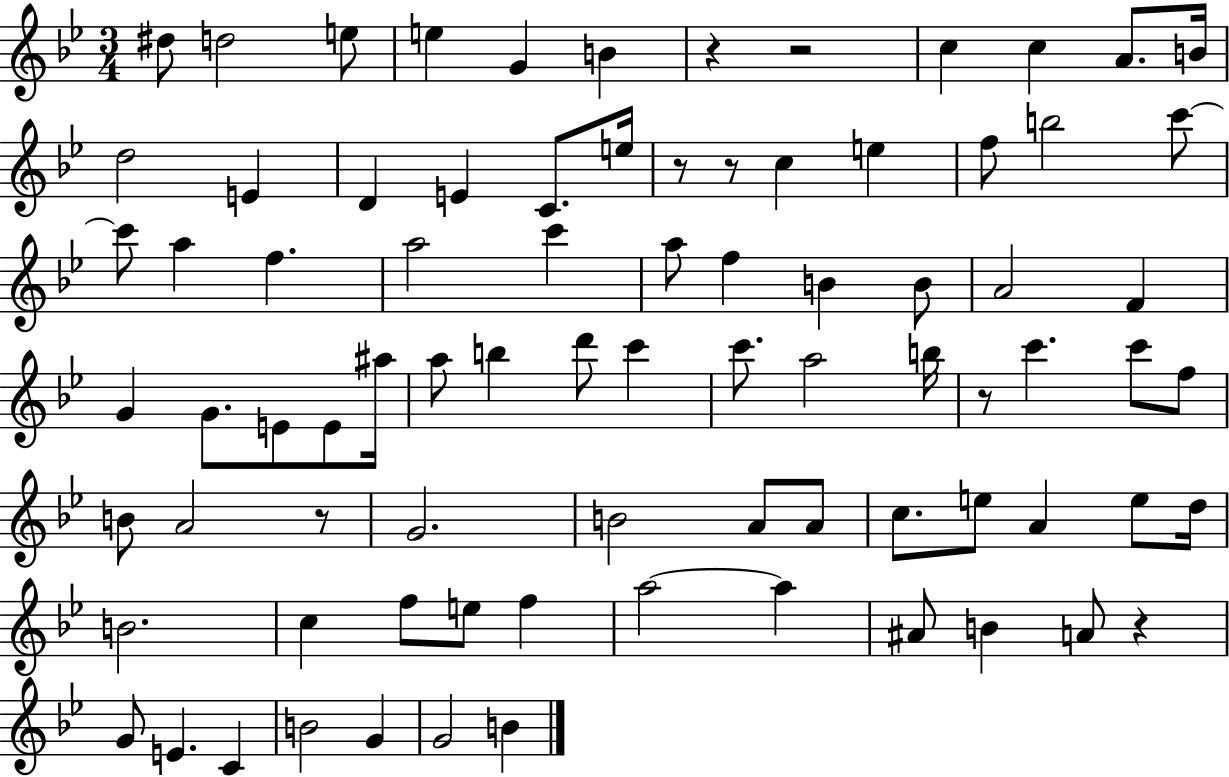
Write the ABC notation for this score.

X:1
T:
M:3/4
L:1/8
K:Bb
^d =d4 =e | =e2 G2 =B2 | z2 z4 | c2 c2 A3/2 =B/2 |
d4 =E2 | D2 =E2 C3/2 =e/2 | z z c2 =e2 | f =b4 c'- |
c' a2 f3 | a4 c'2 | a f2 =B2 =B | A4 F2 |
G2 G3/2 =E =E ^a/2 | a =b2 d' c'2 | c'3/2 a4 =b/2 | z c'3 c' f |
=B A4 z | G6 | =B4 A A | c3/2 =e A2 =e d/2 |
=B6 | c2 f =e f2 | a4- a2 | ^A =B2 =A z2 |
G =E3 C2 | =B4 G2 | G4 =B2 |]